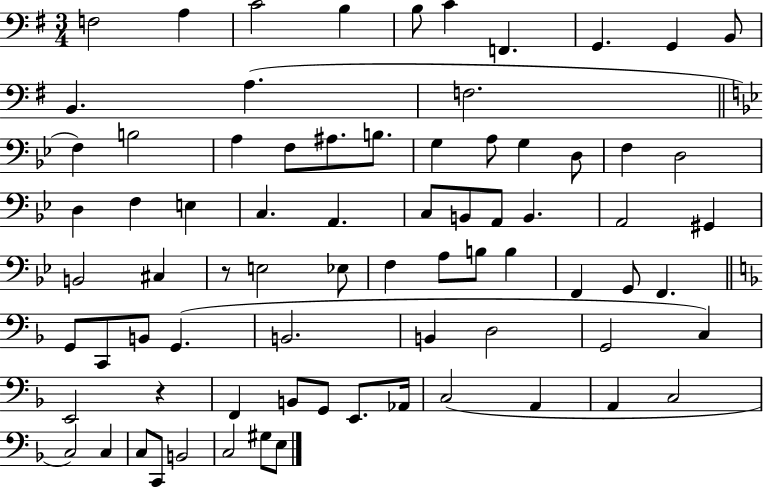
{
  \clef bass
  \numericTimeSignature
  \time 3/4
  \key g \major
  f2 a4 | c'2 b4 | b8 c'4 f,4. | g,4. g,4 b,8 | \break b,4. a4.( | f2. | \bar "||" \break \key g \minor f4) b2 | a4 f8 ais8. b8. | g4 a8 g4 d8 | f4 d2 | \break d4 f4 e4 | c4. a,4. | c8 b,8 a,8 b,4. | a,2 gis,4 | \break b,2 cis4 | r8 e2 ees8 | f4 a8 b8 b4 | f,4 g,8 f,4. | \break \bar "||" \break \key f \major g,8 c,8 b,8 g,4.( | b,2. | b,4 d2 | g,2 c4) | \break e,2 r4 | f,4 b,8 g,8 e,8. aes,16 | c2( a,4 | a,4 c2 | \break c2) c4 | c8 c,8 b,2 | c2 gis8 e8 | \bar "|."
}